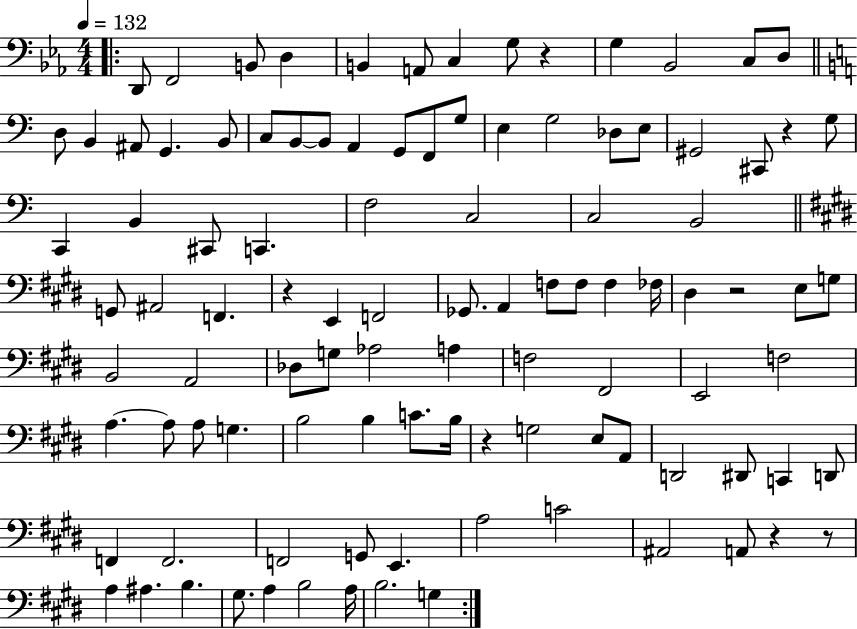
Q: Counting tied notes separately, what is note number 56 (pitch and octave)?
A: Db3